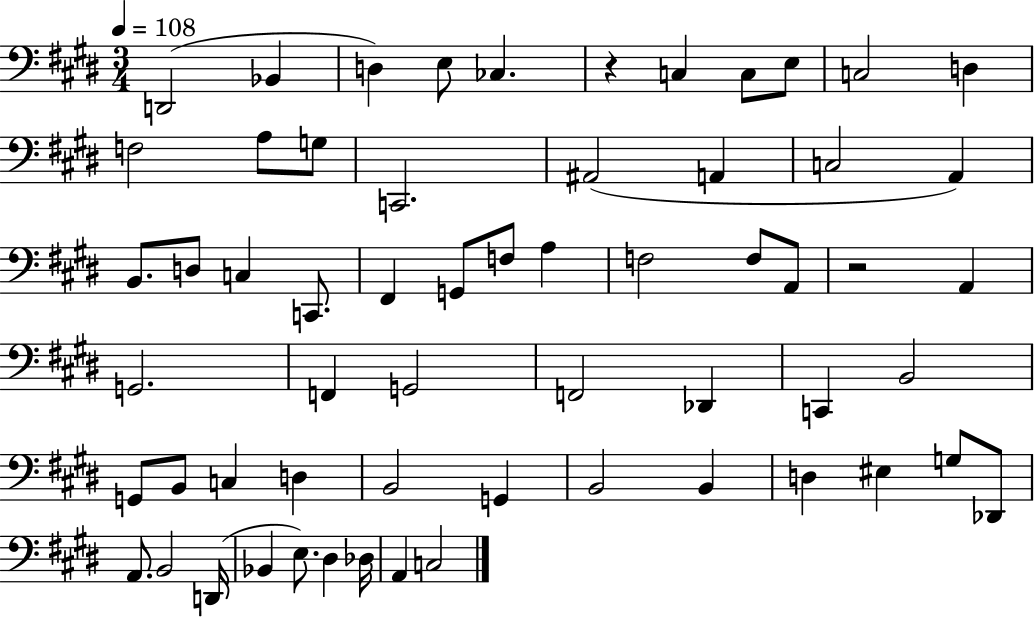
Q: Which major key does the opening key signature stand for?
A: E major